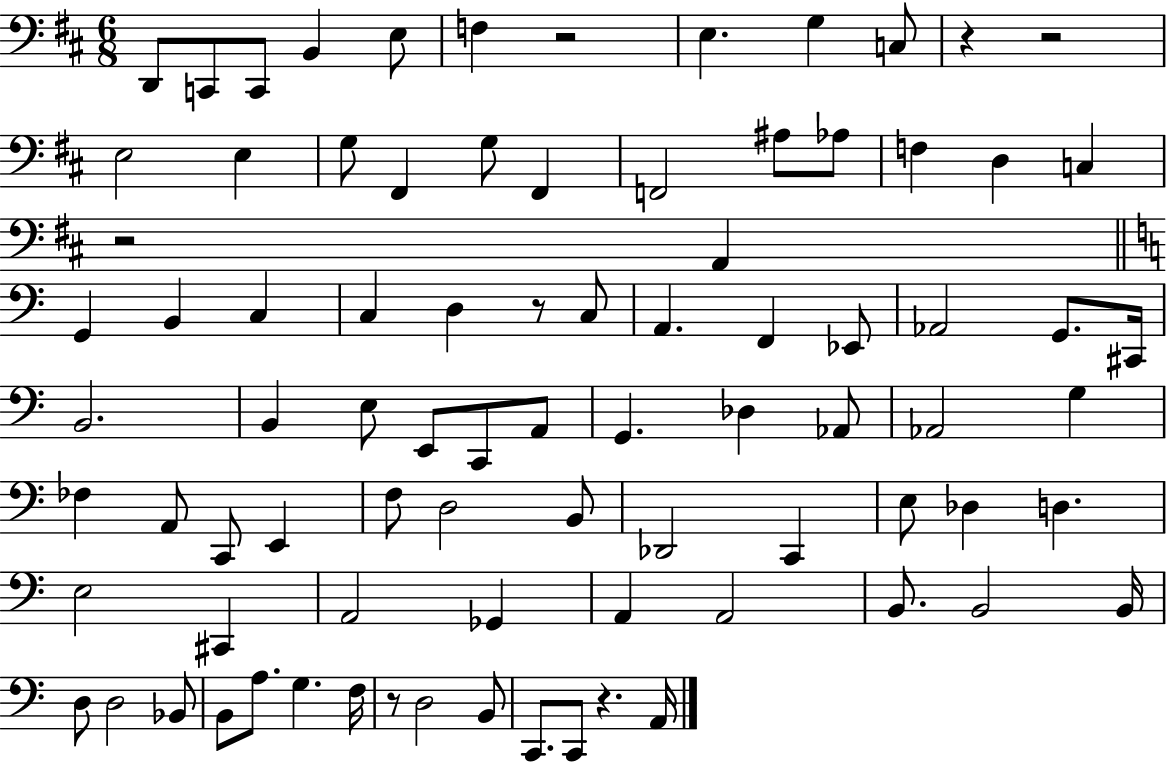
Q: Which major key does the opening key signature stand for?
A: D major